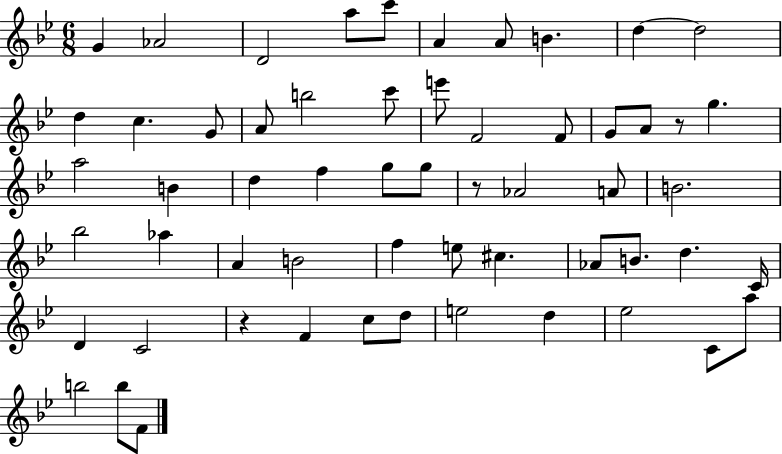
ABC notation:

X:1
T:
M:6/8
L:1/8
K:Bb
G2 _A4 | D4 a c' | A2 A =B3 | d2- d4 |
d2 c3 G | A =b4 c' | =e' F4 F | G A z g3 |
a4 =B2 | d2 f2 g g | z _A4 =A | =B6 |
b4 _a2 | A2 =B4 | f2 =e ^c3 | _A =B3/2 d3 C/2 |
D2 C4 | z2 F2 c d | =e4 d2 | e4 C a |
=b4 =b F |]